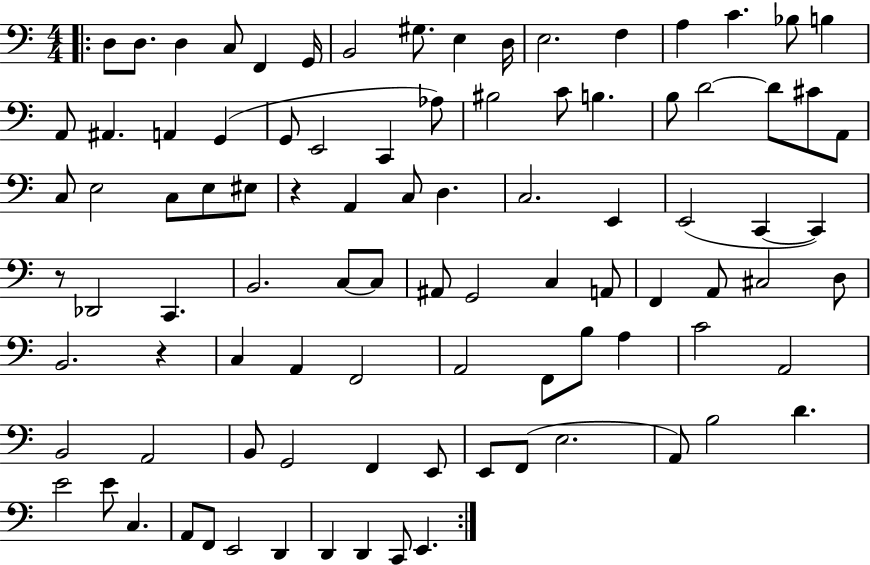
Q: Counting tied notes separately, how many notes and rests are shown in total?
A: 94